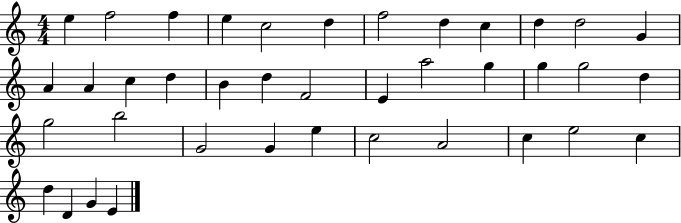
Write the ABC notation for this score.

X:1
T:
M:4/4
L:1/8
K:C
e2 f4 f2 | e2 c4 d2 | f4 d2 c2 | d2 d4 G2 |
A2 A2 c2 d2 | B2 d2 F4 | E2 a4 g2 | g2 g4 d2 |
g4 b4 | G4 G2 e2 | c4 A4 | c2 e4 c2 |
d2 D2 G2 E2 |]